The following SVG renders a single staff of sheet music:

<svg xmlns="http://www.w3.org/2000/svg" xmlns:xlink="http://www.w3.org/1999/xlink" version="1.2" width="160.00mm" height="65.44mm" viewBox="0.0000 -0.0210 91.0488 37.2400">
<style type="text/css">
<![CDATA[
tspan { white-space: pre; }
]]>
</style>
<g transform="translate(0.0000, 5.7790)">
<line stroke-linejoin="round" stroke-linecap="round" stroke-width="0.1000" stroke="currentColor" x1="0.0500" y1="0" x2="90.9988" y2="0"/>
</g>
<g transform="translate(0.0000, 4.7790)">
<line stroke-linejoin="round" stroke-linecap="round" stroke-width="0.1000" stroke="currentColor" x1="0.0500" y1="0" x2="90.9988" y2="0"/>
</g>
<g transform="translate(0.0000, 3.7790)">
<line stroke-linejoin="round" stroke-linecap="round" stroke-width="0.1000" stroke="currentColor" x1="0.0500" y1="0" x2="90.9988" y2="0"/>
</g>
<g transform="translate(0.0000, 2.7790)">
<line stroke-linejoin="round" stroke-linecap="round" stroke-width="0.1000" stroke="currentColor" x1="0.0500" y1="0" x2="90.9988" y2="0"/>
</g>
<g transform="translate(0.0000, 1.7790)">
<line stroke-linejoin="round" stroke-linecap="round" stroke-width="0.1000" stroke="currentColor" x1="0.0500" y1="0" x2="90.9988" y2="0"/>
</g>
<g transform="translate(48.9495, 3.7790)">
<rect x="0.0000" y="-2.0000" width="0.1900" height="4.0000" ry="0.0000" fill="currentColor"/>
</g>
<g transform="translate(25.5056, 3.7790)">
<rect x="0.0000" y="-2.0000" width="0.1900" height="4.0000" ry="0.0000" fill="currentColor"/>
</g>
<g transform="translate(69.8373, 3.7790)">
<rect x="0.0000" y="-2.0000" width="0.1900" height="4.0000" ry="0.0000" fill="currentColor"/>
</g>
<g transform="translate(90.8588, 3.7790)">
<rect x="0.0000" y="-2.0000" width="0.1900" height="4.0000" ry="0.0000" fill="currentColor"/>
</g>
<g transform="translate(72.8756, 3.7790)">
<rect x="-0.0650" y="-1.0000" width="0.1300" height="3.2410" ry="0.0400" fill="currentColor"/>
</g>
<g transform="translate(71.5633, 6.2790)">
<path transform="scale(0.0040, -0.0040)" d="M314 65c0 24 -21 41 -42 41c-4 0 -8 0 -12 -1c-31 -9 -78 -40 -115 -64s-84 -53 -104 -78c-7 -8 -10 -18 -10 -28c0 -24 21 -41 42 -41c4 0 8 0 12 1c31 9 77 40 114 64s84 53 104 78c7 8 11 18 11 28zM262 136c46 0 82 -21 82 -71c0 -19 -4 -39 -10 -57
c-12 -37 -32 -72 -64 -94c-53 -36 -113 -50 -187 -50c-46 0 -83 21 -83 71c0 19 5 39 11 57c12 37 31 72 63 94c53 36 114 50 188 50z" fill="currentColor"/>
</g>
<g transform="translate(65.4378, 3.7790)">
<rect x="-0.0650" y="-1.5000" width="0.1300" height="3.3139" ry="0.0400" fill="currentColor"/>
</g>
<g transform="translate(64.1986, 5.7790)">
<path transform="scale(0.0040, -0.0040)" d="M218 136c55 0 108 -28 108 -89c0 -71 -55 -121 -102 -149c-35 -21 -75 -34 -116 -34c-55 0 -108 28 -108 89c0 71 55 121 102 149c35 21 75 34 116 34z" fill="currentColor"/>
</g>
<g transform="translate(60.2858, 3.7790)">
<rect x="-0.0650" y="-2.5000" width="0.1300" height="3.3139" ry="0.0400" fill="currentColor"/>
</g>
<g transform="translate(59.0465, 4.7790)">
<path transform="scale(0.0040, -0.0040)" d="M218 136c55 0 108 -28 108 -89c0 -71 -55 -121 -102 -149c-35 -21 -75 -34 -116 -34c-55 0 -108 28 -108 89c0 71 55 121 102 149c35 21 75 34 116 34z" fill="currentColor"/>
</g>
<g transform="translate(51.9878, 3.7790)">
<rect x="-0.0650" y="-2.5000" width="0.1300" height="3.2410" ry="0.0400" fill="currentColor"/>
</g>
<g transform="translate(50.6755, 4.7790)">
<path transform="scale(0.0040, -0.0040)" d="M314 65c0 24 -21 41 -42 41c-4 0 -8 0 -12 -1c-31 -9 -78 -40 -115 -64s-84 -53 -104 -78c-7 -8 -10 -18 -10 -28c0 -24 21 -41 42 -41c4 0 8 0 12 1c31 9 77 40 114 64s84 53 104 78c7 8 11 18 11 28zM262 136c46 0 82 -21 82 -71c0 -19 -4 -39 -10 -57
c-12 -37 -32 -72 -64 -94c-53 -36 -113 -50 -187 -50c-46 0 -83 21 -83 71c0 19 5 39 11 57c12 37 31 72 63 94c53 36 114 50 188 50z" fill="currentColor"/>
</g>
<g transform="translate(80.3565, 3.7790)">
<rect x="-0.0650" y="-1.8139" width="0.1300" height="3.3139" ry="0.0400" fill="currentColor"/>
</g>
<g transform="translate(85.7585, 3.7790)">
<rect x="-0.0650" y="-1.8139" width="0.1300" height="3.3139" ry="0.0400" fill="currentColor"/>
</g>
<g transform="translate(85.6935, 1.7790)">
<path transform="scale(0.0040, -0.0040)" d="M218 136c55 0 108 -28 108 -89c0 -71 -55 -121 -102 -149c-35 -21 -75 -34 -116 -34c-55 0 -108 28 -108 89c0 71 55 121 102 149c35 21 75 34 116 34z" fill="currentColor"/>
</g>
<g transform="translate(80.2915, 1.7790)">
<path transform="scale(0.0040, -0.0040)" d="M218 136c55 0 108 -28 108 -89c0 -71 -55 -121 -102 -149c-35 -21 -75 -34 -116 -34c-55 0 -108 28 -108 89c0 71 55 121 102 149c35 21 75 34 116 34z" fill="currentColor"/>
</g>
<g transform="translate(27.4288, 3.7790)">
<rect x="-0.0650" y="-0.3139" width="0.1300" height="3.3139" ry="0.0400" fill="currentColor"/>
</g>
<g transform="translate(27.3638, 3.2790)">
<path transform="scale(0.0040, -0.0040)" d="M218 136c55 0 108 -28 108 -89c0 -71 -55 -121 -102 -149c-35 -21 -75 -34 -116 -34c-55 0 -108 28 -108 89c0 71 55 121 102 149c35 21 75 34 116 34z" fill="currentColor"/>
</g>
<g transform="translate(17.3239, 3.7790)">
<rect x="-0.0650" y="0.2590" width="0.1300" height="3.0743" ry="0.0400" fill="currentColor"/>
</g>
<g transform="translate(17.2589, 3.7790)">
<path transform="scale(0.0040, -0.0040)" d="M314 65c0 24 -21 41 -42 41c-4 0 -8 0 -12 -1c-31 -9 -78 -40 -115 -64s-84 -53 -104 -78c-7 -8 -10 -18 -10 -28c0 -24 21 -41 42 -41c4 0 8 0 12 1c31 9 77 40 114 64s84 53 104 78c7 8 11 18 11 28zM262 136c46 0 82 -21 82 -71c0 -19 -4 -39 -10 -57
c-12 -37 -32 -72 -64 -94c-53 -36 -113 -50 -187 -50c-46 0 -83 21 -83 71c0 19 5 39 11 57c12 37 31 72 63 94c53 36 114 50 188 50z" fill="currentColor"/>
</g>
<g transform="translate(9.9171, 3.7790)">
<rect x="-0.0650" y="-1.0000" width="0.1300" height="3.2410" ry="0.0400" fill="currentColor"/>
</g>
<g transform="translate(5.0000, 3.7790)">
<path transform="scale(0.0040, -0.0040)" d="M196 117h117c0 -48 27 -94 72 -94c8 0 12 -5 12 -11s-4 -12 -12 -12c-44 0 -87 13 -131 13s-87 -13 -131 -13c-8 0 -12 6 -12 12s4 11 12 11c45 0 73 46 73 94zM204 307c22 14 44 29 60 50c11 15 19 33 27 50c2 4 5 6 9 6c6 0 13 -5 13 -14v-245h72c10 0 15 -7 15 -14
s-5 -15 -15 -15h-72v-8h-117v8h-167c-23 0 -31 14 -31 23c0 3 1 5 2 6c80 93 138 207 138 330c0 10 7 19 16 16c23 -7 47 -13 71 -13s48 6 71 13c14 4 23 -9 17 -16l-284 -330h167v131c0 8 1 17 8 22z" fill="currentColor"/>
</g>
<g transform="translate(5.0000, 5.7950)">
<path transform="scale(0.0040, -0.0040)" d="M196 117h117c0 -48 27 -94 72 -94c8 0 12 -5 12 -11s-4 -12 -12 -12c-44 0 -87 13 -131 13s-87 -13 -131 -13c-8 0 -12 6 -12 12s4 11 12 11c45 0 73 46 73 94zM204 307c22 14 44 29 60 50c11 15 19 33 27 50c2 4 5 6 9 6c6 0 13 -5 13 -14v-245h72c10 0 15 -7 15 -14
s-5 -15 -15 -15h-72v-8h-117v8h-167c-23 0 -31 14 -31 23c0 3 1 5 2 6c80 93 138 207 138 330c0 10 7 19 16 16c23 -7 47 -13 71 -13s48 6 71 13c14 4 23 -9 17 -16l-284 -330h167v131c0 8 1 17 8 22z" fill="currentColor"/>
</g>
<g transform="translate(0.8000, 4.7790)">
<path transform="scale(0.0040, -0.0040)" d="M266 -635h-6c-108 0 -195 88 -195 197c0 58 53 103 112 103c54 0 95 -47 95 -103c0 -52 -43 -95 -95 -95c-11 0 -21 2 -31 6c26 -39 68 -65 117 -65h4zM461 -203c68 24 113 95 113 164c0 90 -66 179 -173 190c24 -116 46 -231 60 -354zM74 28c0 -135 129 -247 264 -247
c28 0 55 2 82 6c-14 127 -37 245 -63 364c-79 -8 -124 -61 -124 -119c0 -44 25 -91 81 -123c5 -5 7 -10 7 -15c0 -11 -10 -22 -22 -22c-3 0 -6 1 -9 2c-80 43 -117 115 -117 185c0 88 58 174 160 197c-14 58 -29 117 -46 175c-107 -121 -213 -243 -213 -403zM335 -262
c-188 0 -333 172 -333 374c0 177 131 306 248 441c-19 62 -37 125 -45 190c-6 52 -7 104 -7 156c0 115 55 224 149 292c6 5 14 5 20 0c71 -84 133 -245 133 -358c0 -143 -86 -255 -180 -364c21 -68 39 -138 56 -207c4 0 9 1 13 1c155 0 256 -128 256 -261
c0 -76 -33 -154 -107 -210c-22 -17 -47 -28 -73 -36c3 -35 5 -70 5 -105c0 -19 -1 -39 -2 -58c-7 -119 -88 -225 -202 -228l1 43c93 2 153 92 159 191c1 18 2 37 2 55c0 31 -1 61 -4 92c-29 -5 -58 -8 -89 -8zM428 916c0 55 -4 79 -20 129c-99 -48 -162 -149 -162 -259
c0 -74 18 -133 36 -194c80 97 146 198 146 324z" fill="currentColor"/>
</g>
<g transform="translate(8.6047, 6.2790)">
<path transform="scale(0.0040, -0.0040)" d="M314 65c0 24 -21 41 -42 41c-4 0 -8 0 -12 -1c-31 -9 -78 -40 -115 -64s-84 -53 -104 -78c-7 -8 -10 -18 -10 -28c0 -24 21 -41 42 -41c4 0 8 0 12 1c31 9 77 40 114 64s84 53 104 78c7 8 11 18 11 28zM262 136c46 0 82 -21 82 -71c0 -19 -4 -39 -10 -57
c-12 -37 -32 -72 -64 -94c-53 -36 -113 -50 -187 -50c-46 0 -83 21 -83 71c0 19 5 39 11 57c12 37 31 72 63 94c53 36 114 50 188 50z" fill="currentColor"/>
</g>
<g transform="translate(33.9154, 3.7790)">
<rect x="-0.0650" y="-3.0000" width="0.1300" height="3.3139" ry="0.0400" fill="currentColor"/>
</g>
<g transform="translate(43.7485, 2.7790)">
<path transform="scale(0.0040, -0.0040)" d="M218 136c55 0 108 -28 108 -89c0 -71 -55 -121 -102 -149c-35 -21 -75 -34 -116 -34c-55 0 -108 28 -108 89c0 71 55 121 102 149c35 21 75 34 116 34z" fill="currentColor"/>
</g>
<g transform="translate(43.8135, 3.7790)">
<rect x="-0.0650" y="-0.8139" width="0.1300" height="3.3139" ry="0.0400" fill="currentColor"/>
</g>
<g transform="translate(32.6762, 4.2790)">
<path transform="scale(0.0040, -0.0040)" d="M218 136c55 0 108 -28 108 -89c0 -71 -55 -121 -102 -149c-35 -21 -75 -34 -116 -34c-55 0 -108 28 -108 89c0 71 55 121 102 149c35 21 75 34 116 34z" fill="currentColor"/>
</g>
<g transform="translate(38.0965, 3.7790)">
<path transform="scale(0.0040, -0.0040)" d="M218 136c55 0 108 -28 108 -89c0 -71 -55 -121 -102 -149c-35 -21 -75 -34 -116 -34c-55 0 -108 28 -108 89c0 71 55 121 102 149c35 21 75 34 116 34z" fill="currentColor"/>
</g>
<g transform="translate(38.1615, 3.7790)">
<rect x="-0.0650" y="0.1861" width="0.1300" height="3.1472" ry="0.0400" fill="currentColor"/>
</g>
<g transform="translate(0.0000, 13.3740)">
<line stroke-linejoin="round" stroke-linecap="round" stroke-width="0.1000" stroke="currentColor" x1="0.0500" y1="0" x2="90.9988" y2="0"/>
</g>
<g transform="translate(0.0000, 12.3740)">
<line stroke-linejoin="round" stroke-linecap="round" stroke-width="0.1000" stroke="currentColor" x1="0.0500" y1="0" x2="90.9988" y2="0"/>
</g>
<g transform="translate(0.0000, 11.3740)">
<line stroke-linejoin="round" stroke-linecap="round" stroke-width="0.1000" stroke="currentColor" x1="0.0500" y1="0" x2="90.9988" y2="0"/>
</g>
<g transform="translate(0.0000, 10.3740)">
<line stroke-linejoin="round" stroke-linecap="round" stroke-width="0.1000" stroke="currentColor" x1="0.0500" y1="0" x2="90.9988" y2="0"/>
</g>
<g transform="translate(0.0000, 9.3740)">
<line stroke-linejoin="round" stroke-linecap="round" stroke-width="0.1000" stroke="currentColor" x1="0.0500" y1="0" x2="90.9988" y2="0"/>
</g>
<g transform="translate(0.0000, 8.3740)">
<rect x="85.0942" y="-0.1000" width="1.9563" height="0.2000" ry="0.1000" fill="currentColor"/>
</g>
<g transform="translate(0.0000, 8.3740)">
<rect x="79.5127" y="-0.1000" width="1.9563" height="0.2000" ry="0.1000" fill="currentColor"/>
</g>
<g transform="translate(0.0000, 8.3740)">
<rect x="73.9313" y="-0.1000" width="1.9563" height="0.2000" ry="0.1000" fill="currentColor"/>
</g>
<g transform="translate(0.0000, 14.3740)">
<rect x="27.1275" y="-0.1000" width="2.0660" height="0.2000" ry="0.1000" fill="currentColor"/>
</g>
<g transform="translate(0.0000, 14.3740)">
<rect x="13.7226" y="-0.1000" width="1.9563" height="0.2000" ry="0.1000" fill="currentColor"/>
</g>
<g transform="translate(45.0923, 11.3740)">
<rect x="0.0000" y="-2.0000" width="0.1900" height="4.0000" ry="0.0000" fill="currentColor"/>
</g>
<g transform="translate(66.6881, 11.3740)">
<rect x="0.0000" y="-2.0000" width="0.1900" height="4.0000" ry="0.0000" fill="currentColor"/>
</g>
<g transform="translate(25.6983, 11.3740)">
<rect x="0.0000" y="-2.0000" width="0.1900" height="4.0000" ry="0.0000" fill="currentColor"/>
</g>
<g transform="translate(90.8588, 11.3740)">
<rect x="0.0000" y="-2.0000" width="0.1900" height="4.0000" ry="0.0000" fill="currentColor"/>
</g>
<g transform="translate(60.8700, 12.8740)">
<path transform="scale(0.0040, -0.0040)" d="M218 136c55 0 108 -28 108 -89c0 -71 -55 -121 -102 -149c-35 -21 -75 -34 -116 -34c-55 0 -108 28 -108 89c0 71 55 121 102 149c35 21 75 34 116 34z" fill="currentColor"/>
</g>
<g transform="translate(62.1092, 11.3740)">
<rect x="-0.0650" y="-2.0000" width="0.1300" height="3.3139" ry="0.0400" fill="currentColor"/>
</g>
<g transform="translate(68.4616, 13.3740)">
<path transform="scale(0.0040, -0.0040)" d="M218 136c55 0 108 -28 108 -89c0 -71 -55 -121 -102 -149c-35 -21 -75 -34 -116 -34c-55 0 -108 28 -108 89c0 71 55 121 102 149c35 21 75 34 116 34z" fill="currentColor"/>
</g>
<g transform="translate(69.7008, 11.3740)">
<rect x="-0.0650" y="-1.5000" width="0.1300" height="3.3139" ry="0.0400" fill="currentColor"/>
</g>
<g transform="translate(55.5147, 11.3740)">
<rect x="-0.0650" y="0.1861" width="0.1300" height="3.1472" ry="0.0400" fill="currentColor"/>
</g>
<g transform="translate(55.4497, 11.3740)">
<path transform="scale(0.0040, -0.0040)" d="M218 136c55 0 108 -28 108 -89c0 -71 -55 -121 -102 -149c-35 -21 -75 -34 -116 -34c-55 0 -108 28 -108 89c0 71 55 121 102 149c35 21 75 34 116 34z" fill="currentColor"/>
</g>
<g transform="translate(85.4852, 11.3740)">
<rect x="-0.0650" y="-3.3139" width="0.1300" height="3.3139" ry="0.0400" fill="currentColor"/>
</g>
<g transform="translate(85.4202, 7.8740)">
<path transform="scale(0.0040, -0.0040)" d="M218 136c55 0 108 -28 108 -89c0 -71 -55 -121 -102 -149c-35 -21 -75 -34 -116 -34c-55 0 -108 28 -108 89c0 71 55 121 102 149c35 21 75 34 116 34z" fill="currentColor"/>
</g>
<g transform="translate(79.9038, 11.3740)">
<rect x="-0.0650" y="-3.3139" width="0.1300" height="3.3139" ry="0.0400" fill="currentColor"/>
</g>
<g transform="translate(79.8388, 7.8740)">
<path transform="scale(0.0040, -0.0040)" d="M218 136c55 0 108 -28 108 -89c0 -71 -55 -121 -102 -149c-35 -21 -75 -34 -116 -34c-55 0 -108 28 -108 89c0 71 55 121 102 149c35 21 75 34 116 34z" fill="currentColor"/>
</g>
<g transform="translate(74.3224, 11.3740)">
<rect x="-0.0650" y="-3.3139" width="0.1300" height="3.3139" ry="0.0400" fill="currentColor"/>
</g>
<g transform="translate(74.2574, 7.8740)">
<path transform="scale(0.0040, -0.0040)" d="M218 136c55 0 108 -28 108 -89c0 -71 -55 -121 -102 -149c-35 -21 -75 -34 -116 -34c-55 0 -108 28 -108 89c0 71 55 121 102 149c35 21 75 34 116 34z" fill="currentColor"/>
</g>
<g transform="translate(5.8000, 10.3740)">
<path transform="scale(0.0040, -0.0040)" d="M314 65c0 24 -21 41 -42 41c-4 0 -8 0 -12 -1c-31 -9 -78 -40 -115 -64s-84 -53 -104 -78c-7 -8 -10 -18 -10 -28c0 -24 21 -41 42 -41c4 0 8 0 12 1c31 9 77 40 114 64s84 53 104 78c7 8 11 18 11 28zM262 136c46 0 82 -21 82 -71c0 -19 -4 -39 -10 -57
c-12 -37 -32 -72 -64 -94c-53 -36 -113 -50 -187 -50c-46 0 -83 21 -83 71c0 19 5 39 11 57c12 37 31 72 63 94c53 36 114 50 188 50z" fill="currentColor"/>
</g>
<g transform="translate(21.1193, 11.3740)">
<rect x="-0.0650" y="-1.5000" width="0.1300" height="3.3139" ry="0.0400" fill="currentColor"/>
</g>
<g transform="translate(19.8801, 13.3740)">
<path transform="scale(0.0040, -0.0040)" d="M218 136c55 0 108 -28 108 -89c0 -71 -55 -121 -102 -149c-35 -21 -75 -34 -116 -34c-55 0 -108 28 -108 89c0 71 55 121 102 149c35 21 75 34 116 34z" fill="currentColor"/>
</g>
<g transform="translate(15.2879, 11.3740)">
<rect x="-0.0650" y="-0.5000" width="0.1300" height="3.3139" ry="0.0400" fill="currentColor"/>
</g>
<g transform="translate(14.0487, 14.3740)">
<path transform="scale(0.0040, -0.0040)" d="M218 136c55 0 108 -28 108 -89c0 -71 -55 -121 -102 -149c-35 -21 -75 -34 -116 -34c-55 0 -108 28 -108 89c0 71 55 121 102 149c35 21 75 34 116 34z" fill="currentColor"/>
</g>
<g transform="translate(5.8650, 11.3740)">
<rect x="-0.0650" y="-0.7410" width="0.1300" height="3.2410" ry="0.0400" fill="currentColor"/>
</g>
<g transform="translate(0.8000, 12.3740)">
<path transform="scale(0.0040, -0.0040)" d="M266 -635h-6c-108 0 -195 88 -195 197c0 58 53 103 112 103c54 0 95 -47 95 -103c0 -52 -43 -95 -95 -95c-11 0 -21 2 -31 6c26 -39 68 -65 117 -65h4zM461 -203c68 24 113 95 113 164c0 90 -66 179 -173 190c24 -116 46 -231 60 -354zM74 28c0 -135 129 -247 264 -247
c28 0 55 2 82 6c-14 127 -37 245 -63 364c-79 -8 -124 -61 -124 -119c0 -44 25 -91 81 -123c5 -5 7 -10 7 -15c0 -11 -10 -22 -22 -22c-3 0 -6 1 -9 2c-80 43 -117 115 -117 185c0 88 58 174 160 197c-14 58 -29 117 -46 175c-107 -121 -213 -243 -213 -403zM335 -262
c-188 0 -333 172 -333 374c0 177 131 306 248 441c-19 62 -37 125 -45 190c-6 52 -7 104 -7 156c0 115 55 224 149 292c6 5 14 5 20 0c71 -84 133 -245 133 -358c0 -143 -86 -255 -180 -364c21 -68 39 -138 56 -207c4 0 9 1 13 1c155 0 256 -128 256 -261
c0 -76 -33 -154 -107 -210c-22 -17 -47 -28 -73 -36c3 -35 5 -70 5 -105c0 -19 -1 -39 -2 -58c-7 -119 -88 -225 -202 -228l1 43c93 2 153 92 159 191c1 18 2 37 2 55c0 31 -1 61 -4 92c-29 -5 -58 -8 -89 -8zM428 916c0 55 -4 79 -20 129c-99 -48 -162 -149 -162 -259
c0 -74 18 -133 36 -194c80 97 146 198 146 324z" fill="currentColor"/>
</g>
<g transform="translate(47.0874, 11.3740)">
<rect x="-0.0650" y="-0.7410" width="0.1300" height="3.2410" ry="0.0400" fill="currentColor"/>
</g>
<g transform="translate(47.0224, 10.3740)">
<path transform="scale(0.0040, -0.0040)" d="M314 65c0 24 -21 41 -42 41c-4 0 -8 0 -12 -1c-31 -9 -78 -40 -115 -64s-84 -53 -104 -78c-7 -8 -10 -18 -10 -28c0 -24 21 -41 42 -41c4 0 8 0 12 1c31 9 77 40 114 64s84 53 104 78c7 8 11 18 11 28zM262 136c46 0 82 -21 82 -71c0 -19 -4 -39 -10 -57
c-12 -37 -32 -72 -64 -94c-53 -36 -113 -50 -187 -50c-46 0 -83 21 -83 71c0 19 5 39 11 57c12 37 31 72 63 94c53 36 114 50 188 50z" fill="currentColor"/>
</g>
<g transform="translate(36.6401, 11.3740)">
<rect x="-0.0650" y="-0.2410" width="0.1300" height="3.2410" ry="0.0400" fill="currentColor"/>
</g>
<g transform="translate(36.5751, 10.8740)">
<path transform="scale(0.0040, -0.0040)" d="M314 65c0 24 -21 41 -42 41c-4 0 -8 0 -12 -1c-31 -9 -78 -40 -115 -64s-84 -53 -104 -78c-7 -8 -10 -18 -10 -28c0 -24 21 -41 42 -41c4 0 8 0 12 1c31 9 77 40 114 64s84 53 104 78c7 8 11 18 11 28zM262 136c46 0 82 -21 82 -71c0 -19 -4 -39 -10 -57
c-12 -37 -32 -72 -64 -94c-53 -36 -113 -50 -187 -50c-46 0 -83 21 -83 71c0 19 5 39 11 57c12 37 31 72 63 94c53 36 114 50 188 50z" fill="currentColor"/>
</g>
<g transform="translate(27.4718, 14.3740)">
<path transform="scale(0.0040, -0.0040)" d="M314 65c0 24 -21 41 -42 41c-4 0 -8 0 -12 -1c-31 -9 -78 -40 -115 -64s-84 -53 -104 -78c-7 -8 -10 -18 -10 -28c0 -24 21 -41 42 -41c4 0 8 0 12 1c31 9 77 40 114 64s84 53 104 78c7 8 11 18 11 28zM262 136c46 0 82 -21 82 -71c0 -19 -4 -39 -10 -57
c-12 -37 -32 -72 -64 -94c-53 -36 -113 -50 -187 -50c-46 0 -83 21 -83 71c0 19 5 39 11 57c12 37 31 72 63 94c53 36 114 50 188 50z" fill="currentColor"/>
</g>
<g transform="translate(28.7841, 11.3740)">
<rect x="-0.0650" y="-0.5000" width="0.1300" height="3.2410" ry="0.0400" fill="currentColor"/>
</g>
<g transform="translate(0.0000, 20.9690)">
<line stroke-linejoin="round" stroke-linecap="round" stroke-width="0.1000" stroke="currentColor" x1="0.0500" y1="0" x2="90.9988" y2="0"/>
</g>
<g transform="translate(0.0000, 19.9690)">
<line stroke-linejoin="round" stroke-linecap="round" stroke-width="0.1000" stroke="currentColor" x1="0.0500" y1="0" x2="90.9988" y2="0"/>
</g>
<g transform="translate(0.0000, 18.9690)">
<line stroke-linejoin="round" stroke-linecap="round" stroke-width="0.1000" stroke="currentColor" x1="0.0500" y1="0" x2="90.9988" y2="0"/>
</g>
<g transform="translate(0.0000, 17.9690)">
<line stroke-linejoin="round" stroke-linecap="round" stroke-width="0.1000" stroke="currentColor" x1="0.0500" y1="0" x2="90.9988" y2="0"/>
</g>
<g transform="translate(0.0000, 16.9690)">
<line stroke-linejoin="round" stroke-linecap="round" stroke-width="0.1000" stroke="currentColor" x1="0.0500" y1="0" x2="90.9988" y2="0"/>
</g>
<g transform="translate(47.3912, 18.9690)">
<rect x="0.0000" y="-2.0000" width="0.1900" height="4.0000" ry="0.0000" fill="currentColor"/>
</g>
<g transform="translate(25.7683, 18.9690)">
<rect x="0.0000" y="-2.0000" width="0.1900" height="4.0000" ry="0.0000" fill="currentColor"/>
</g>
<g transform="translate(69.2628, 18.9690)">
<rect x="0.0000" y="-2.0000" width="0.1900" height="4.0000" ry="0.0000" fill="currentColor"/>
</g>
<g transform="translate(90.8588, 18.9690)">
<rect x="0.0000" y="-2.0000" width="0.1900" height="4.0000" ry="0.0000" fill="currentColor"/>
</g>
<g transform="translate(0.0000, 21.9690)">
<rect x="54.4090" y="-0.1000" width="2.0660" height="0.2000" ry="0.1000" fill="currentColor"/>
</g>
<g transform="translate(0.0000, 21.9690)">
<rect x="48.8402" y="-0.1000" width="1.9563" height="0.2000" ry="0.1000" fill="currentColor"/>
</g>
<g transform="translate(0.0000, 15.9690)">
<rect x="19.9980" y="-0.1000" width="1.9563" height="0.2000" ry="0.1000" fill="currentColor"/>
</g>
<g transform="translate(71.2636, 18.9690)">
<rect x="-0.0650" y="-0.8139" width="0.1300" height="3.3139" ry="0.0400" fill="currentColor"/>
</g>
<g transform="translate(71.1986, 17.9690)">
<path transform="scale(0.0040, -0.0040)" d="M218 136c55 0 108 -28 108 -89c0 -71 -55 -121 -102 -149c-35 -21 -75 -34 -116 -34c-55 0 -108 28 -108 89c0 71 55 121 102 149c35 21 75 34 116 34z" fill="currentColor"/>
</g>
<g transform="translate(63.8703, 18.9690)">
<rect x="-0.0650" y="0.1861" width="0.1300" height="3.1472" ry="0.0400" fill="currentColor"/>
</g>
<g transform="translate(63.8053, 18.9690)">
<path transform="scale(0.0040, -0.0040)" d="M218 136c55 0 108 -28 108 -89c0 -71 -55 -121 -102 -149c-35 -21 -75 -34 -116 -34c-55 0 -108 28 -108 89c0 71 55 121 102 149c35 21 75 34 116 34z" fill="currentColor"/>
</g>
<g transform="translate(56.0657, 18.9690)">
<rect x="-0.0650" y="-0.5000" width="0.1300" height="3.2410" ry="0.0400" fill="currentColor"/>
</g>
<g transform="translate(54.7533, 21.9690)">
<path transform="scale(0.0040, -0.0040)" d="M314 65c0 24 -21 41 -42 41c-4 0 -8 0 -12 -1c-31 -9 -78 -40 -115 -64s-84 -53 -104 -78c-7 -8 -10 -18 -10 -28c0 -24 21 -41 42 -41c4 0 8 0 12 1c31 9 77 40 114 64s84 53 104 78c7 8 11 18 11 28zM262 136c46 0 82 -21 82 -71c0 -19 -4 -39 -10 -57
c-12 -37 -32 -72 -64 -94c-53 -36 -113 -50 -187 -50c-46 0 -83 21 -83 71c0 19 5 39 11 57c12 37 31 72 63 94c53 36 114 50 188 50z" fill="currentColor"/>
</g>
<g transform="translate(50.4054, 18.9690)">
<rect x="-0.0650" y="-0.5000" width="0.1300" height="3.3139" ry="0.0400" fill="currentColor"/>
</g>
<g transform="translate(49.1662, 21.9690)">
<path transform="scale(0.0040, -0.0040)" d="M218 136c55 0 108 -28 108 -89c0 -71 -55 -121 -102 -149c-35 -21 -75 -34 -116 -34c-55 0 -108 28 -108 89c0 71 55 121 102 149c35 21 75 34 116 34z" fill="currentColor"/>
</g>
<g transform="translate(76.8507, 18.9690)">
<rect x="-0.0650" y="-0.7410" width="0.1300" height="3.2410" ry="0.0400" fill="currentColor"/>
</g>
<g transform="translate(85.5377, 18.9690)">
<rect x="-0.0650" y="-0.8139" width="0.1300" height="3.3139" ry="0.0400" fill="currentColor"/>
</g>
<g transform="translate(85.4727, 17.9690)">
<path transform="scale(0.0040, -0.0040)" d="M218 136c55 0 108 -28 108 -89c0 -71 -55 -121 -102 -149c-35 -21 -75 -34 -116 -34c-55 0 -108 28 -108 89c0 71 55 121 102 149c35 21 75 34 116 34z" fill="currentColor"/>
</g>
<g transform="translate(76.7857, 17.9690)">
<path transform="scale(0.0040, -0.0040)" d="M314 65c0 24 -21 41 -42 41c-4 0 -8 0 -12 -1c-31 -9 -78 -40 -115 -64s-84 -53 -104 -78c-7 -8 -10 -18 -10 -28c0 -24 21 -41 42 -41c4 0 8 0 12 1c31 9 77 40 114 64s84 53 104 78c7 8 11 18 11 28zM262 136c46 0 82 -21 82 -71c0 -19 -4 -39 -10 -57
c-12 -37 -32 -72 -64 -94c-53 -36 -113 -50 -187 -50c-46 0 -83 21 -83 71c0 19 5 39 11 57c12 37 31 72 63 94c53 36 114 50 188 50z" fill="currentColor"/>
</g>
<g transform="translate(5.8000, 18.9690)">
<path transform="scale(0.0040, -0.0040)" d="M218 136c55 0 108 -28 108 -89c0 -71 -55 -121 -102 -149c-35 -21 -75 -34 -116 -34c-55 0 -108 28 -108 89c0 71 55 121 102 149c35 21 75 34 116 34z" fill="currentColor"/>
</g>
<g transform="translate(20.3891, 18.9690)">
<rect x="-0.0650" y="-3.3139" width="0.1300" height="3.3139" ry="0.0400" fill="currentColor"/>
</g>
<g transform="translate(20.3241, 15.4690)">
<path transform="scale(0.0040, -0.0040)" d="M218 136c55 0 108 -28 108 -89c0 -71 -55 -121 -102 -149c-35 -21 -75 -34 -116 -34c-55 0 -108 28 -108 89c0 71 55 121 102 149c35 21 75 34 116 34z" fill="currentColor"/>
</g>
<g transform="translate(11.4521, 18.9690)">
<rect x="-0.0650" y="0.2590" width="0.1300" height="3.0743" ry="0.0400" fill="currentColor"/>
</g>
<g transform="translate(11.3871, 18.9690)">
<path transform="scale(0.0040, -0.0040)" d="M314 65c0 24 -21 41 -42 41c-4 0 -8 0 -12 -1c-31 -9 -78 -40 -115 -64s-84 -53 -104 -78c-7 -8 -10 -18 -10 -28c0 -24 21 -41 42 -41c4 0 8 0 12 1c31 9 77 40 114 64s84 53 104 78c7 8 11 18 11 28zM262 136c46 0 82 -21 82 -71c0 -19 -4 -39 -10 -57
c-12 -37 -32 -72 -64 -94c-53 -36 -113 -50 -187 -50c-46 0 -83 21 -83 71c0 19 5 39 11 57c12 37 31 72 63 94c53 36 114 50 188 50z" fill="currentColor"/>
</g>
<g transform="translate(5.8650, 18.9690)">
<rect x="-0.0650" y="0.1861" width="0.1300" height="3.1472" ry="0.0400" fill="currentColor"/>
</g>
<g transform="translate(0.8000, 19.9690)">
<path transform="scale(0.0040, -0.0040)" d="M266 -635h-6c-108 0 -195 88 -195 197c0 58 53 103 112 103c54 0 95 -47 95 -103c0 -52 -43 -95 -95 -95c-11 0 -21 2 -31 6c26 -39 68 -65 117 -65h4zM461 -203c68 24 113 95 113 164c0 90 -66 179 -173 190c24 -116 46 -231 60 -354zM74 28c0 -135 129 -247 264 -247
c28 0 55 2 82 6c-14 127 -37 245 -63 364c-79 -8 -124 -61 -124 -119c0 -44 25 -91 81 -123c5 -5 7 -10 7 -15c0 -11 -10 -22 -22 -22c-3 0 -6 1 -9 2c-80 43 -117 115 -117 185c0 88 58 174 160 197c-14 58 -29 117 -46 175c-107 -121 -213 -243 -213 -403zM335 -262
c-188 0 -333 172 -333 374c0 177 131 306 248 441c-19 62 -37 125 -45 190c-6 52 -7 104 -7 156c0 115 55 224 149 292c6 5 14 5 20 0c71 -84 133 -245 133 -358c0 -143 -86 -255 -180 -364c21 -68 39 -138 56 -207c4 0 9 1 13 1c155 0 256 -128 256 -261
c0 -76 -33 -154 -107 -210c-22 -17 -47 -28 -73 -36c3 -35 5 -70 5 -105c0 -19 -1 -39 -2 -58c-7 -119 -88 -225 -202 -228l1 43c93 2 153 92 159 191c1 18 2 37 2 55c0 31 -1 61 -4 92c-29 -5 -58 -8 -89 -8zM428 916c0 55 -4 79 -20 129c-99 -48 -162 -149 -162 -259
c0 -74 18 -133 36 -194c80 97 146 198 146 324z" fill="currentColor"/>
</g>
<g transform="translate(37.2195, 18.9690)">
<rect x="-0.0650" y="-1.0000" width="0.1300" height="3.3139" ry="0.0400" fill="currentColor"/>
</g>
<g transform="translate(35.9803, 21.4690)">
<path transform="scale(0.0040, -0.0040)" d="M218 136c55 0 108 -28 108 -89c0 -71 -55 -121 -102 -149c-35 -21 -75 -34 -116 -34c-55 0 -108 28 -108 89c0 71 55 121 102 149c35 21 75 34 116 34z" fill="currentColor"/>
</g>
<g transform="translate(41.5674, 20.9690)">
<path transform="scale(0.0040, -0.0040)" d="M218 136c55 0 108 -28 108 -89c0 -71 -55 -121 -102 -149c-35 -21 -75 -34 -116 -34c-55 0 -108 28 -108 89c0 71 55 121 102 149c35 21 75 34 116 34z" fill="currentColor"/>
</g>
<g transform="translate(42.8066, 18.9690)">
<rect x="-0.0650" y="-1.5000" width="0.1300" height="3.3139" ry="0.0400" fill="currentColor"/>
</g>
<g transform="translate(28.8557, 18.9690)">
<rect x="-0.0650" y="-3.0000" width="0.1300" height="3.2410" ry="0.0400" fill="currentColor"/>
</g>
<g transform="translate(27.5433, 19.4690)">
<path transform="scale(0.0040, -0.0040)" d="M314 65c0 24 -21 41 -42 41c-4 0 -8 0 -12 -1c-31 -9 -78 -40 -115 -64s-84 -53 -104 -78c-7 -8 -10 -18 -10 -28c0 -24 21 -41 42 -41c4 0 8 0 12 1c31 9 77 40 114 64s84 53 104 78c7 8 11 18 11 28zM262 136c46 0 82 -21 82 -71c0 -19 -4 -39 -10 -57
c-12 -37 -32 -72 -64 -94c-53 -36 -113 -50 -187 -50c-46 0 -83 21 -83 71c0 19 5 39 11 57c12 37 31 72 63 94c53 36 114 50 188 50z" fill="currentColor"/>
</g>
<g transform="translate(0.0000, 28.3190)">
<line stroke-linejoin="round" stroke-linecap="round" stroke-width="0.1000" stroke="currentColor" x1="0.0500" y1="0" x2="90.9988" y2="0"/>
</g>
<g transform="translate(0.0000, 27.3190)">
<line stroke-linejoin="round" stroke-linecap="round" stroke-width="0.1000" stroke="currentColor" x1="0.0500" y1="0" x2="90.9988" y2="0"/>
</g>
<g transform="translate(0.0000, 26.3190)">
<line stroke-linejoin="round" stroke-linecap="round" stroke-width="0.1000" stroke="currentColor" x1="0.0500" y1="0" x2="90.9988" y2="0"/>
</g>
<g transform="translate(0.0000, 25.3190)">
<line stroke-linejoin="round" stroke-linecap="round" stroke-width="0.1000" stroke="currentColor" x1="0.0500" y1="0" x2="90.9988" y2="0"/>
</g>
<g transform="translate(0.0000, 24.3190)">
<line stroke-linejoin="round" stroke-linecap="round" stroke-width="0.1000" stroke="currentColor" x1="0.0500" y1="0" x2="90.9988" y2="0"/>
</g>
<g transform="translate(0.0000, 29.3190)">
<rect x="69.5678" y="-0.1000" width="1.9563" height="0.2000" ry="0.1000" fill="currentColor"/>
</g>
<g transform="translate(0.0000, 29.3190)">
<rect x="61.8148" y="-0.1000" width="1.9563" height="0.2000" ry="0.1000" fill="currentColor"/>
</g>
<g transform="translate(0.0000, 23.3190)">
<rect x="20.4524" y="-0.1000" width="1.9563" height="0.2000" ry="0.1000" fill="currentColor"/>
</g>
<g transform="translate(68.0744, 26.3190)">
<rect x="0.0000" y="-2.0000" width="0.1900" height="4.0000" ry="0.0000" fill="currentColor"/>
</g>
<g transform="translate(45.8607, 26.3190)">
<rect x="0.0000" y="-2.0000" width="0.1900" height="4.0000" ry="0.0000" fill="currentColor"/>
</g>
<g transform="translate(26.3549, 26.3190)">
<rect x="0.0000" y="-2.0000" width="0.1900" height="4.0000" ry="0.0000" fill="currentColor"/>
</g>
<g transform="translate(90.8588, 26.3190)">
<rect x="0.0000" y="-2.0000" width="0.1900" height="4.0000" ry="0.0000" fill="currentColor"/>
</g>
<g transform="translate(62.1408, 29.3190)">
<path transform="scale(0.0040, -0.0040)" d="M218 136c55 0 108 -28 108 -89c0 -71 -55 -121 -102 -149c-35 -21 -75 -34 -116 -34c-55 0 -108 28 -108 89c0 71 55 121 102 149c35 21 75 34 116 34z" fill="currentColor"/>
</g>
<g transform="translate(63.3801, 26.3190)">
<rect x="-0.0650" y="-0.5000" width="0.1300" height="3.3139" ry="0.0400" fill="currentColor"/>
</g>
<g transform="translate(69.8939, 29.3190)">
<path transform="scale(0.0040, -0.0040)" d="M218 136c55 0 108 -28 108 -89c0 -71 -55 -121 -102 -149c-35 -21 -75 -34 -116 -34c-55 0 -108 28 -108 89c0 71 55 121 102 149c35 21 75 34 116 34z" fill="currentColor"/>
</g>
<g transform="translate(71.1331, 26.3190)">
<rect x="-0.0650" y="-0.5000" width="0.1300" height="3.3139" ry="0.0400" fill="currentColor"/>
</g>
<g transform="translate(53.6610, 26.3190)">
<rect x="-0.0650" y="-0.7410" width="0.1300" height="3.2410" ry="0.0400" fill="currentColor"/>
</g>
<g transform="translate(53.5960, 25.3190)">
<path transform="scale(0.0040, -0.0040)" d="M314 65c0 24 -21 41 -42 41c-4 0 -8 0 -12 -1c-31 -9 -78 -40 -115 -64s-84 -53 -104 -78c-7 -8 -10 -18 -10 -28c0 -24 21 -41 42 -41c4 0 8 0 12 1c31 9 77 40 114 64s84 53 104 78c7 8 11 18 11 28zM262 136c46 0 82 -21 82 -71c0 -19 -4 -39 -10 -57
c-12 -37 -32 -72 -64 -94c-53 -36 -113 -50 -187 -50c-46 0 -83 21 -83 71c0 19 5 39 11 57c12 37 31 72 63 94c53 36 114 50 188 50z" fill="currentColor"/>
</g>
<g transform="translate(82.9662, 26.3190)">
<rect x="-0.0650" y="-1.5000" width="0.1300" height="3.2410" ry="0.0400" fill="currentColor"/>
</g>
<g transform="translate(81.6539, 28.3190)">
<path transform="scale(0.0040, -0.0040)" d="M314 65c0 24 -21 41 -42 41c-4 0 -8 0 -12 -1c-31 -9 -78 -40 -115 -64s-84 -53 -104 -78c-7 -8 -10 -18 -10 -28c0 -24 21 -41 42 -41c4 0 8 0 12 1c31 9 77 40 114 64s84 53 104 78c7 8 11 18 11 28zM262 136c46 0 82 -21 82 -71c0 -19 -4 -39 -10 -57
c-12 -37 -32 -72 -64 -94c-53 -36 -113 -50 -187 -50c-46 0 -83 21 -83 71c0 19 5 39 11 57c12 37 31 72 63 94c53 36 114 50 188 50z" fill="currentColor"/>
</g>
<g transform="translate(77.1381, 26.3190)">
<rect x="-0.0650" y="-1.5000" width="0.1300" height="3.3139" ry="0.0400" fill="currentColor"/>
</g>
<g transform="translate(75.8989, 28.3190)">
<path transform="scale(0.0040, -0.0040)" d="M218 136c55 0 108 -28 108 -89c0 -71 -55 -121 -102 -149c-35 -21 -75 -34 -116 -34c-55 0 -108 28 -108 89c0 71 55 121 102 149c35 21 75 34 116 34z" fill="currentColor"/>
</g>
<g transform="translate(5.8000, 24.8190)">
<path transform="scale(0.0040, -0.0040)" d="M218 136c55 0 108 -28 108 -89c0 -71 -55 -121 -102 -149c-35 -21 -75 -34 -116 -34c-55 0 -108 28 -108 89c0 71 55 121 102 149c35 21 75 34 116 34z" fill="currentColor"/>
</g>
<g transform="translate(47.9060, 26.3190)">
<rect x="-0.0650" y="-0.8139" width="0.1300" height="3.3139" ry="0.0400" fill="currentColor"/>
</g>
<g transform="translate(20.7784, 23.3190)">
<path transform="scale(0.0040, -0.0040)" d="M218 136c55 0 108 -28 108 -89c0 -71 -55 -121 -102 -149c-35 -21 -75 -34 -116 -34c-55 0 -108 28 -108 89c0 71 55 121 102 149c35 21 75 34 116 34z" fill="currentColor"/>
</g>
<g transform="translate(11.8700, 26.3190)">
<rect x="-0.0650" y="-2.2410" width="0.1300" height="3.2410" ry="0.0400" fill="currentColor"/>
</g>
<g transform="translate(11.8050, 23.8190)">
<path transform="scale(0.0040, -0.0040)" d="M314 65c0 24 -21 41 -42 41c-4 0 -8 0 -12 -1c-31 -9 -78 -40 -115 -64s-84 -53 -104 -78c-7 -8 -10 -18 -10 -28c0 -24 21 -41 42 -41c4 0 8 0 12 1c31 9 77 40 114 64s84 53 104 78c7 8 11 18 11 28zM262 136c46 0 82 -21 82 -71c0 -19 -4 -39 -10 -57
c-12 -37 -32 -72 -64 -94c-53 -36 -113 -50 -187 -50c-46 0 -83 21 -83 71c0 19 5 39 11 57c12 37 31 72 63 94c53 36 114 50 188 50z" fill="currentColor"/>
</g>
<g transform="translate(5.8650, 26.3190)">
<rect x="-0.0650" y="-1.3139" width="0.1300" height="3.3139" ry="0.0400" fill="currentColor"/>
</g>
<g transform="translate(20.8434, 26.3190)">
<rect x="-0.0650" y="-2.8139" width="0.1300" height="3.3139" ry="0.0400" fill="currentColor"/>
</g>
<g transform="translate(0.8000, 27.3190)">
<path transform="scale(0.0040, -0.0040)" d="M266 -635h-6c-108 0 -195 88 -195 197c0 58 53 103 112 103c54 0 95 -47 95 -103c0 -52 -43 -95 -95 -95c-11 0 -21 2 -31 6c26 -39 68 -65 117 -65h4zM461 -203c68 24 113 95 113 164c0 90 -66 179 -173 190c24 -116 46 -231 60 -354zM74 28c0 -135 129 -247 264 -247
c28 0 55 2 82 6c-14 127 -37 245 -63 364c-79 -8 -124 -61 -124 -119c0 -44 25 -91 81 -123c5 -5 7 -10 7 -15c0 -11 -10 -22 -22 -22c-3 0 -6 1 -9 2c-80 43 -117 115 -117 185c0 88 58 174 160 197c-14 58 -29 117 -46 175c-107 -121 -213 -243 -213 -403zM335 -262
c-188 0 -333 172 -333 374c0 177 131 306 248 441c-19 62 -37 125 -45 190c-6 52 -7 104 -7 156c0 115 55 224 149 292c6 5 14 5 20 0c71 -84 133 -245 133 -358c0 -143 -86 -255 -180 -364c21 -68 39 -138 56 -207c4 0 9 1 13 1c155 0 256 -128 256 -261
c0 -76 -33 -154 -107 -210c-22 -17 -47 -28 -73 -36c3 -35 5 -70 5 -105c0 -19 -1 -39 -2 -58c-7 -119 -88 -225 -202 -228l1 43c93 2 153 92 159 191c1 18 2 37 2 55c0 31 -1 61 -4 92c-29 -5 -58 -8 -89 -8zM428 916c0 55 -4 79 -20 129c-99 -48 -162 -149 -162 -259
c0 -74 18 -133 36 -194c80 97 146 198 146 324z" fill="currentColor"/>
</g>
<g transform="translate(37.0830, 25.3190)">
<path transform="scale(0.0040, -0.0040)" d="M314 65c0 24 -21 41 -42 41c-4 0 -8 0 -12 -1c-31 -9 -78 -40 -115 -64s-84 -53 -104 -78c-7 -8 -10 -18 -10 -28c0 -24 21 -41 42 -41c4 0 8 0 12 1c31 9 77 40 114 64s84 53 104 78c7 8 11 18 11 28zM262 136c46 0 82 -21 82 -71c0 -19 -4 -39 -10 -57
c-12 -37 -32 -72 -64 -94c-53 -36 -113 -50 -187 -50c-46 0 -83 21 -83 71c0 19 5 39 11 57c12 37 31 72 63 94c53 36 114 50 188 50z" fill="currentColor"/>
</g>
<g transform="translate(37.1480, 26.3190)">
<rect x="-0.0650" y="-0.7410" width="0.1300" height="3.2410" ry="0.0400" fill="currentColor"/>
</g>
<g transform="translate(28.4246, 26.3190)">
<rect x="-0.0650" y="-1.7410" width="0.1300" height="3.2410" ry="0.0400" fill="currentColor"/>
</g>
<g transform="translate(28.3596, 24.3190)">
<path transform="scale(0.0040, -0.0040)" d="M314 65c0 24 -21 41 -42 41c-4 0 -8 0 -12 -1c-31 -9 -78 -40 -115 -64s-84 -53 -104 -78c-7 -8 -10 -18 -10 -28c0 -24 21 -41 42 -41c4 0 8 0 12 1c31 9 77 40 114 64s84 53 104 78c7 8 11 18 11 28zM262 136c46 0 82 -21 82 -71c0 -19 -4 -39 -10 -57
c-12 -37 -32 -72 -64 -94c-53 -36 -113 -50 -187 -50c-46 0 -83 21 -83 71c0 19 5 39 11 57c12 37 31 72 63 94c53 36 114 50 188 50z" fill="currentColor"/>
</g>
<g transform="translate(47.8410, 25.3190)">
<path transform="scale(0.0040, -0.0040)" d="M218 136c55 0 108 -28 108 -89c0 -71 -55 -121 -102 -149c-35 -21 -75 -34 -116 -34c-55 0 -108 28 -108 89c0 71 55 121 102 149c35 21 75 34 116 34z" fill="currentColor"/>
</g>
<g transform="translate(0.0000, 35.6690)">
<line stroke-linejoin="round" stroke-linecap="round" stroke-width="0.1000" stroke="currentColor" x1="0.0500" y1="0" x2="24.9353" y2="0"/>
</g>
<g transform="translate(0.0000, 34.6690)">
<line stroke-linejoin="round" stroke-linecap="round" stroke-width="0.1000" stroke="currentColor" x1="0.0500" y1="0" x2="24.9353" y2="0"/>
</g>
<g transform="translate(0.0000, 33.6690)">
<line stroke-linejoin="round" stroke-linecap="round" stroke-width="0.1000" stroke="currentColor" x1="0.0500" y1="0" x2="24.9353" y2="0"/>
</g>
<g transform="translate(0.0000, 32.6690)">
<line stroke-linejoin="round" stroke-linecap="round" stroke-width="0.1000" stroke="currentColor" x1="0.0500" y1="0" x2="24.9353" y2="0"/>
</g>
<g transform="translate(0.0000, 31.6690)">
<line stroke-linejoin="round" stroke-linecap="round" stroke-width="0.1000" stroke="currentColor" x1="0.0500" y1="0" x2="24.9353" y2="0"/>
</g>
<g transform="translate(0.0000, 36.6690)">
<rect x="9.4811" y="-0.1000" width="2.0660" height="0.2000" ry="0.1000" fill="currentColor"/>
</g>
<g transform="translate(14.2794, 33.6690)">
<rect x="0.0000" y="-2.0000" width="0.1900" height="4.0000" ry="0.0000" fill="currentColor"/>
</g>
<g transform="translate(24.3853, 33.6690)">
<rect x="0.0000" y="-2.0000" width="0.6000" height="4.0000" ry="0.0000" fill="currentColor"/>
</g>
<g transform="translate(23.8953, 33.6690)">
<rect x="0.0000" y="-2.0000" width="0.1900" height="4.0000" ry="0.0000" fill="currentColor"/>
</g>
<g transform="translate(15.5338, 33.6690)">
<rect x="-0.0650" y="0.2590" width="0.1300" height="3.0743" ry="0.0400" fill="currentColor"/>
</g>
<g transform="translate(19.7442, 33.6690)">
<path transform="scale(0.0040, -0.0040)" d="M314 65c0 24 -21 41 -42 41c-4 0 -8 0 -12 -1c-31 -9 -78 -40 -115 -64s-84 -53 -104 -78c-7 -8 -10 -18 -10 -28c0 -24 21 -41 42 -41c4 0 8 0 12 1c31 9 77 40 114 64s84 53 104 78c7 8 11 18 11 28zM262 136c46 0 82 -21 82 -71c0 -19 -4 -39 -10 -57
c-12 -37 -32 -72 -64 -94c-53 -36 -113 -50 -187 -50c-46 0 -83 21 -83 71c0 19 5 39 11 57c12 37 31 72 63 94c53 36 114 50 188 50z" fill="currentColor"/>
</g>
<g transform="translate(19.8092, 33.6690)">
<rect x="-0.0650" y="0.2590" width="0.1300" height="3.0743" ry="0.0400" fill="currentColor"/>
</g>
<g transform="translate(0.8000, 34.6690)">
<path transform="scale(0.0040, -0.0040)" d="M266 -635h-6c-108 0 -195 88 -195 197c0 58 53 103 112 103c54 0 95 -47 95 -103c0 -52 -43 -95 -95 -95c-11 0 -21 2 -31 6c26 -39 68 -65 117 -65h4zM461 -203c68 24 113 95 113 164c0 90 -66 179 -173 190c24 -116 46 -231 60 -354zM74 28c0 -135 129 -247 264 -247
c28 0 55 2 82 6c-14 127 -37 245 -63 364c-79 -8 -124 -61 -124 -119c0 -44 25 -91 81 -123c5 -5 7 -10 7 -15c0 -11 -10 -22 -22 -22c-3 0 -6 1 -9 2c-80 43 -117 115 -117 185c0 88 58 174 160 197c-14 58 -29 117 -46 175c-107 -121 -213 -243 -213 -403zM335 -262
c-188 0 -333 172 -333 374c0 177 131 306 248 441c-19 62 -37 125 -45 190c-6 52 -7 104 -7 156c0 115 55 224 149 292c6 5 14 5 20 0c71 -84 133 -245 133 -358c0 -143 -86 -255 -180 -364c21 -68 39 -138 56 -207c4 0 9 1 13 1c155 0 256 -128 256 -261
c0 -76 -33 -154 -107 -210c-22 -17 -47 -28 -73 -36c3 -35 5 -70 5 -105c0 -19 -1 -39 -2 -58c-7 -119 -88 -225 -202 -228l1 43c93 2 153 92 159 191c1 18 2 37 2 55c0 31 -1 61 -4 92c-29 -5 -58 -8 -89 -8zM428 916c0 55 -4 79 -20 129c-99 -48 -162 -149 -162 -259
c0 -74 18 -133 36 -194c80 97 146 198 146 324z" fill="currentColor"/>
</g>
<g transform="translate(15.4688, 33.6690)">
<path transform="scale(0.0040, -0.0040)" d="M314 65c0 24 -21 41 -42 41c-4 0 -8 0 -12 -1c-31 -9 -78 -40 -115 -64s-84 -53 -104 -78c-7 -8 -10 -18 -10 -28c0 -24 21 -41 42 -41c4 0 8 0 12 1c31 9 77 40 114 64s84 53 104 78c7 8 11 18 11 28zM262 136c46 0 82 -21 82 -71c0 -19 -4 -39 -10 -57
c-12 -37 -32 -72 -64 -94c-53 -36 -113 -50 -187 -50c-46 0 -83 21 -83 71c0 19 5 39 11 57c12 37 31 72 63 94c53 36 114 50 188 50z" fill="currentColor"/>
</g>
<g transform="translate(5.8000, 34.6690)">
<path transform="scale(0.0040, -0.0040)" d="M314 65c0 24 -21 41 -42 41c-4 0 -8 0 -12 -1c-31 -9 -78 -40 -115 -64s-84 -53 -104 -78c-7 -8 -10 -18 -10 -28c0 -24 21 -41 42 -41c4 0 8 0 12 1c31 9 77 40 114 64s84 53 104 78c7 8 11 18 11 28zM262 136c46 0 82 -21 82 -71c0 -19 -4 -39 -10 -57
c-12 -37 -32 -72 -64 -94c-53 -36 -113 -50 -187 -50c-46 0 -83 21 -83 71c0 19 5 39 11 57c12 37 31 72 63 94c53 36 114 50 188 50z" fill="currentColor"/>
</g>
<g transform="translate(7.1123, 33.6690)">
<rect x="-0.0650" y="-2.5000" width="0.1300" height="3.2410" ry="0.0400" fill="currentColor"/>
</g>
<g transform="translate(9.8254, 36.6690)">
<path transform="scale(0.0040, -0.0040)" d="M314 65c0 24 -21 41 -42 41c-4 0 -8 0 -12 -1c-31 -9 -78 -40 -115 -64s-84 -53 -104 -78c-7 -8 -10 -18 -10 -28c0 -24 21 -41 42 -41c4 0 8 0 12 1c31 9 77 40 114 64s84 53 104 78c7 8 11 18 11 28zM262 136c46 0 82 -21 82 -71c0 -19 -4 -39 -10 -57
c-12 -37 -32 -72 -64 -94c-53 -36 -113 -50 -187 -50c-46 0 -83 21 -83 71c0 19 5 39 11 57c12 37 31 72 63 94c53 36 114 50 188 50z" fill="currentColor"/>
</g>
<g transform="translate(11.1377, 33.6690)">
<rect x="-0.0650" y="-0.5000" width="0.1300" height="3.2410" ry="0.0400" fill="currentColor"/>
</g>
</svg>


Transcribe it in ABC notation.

X:1
T:
M:4/4
L:1/8
K:C
D4 B4 | c2 A2 B2 d2 | G4 G2 E2 | D4 f2 f2 |
d4 C2 E2 | C4 c4 | d4 B2 F2 | E2 b2 b2 b2 |
B2 B4 b2 | A4 D2 E2 | C2 C4 B2 | d2 d4 d2 |
e2 g4 a2 | f4 d4 | d2 d4 C2 | C2 E2 E4 |
G4 C4 | B4 B4 |]